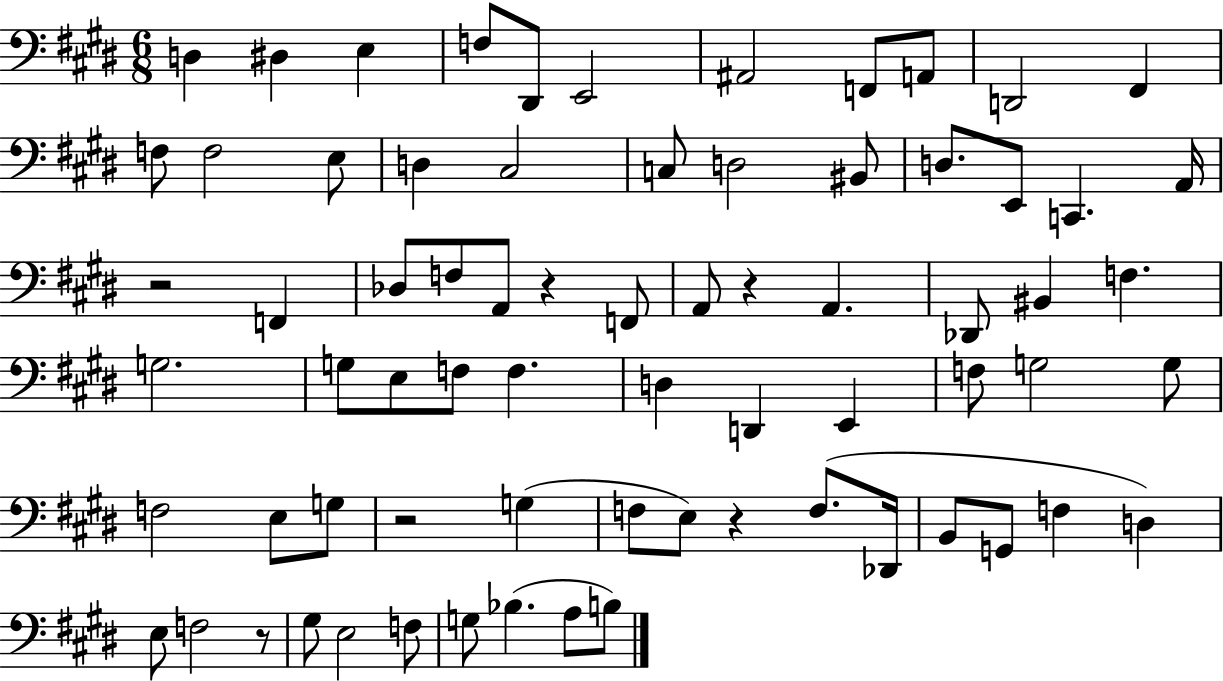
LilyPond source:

{
  \clef bass
  \numericTimeSignature
  \time 6/8
  \key e \major
  d4 dis4 e4 | f8 dis,8 e,2 | ais,2 f,8 a,8 | d,2 fis,4 | \break f8 f2 e8 | d4 cis2 | c8 d2 bis,8 | d8. e,8 c,4. a,16 | \break r2 f,4 | des8 f8 a,8 r4 f,8 | a,8 r4 a,4. | des,8 bis,4 f4. | \break g2. | g8 e8 f8 f4. | d4 d,4 e,4 | f8 g2 g8 | \break f2 e8 g8 | r2 g4( | f8 e8) r4 f8.( des,16 | b,8 g,8 f4 d4) | \break e8 f2 r8 | gis8 e2 f8 | g8 bes4.( a8 b8) | \bar "|."
}